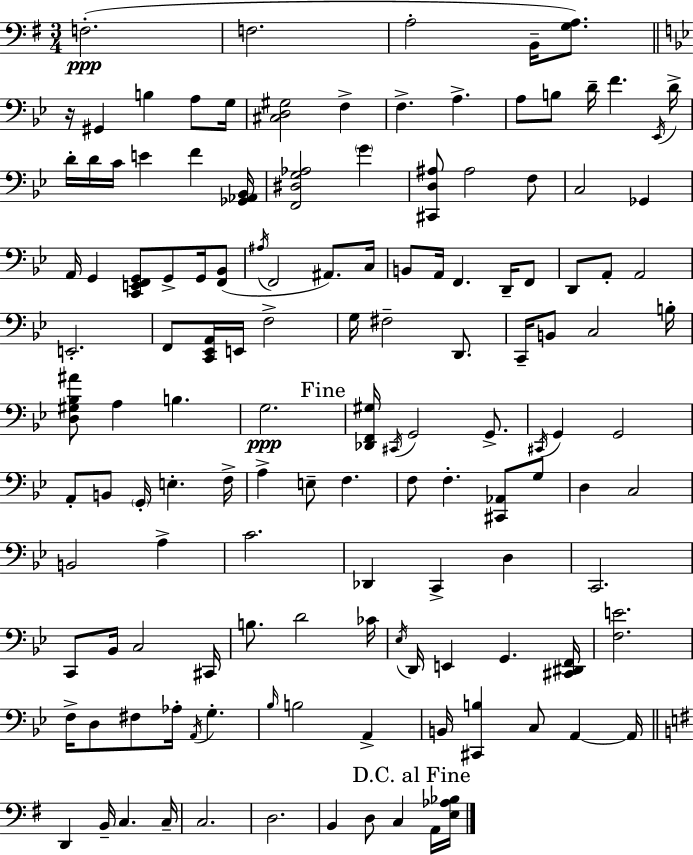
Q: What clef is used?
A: bass